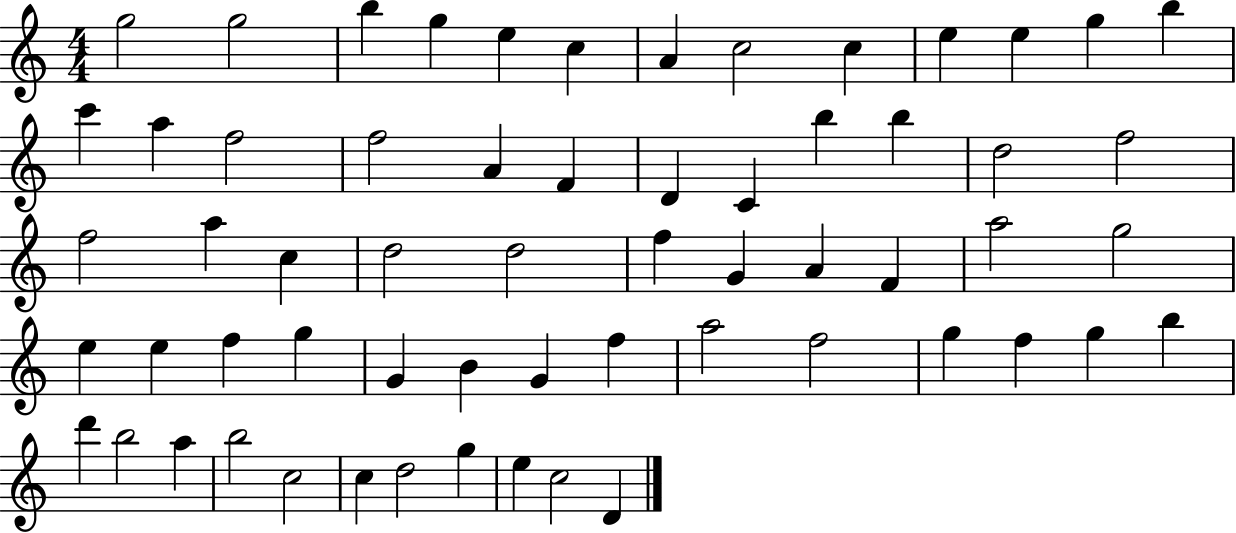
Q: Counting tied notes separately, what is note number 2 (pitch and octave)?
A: G5